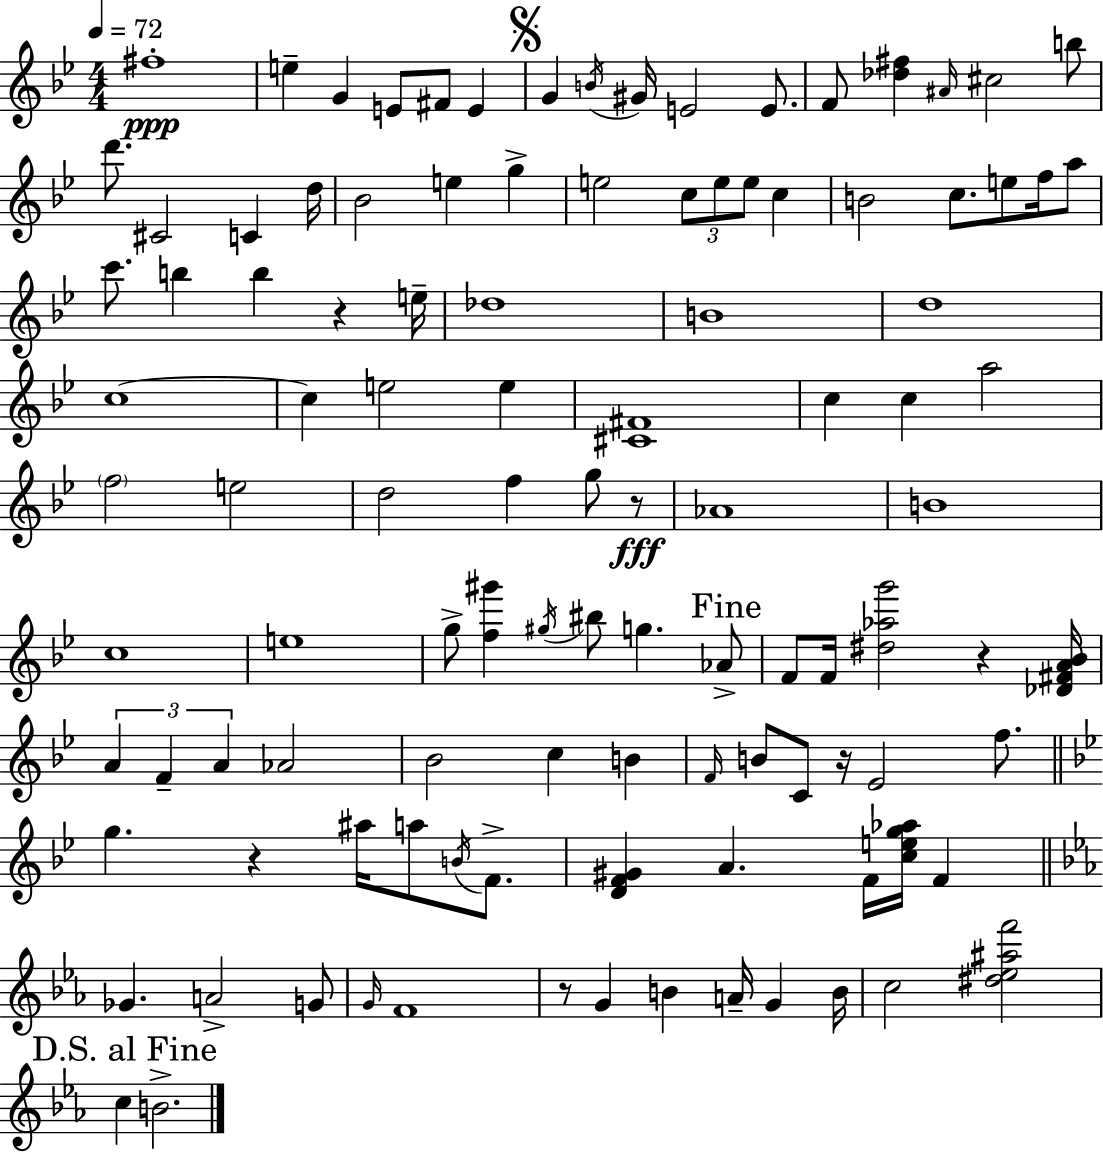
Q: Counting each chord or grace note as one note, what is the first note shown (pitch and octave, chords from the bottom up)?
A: F#5